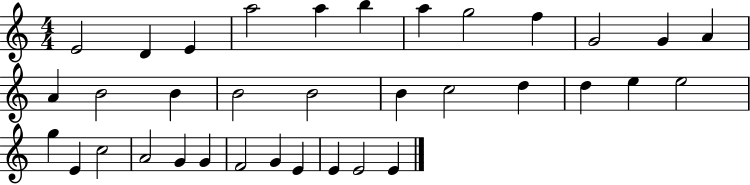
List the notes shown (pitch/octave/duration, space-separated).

E4/h D4/q E4/q A5/h A5/q B5/q A5/q G5/h F5/q G4/h G4/q A4/q A4/q B4/h B4/q B4/h B4/h B4/q C5/h D5/q D5/q E5/q E5/h G5/q E4/q C5/h A4/h G4/q G4/q F4/h G4/q E4/q E4/q E4/h E4/q